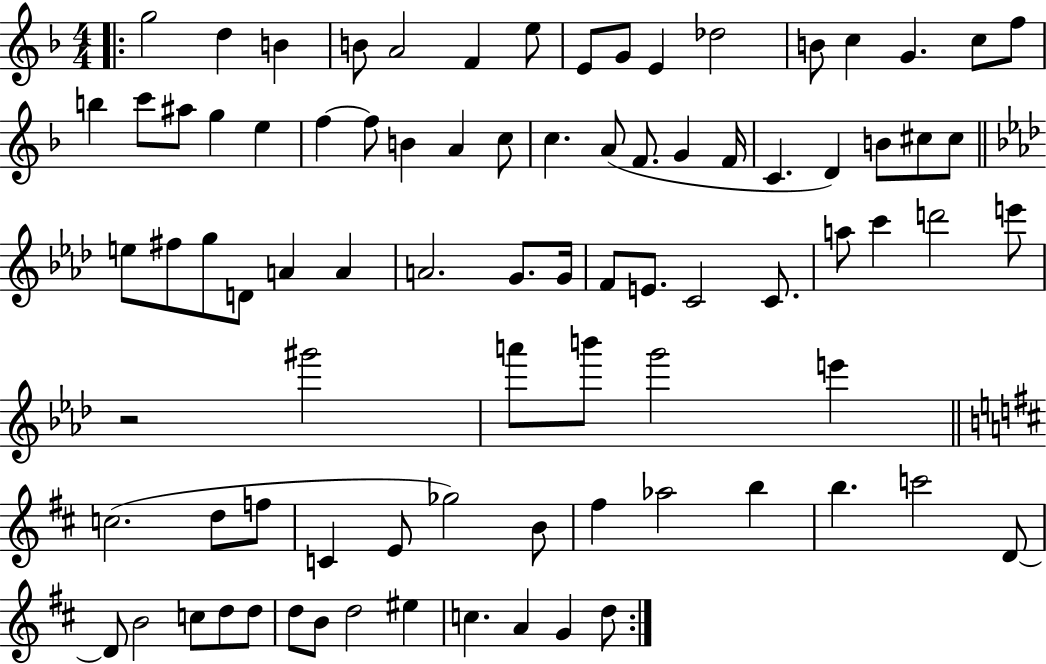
X:1
T:
M:4/4
L:1/8
K:F
|: g4 d2 =B2 | =B A4 F2 e | E G E2 _d4 | =B c2 G3 c f |
=b2 c' ^a g2 e2 | f2- f =B2 A2 c | c3 (A F3/2 G2 F/2 | C3 D2) =B ^c ^c ||
K:Fm
=e ^f g =D =A2 =A2 | =A6 G3/2 G/2 | F =E3/2 C4 C3/2 | =a c'2 =d'4 =e' |
z4 ^g'4 | =a' =b' g'4 =e'2 ||
K:D
(=c6 d =f | =C2 E _g4) B | f2 _a4 b2 | b3 =c'4 D- |
D B4 =c d d | d B d4 ^e2 | =c3 A2 G2 d :|